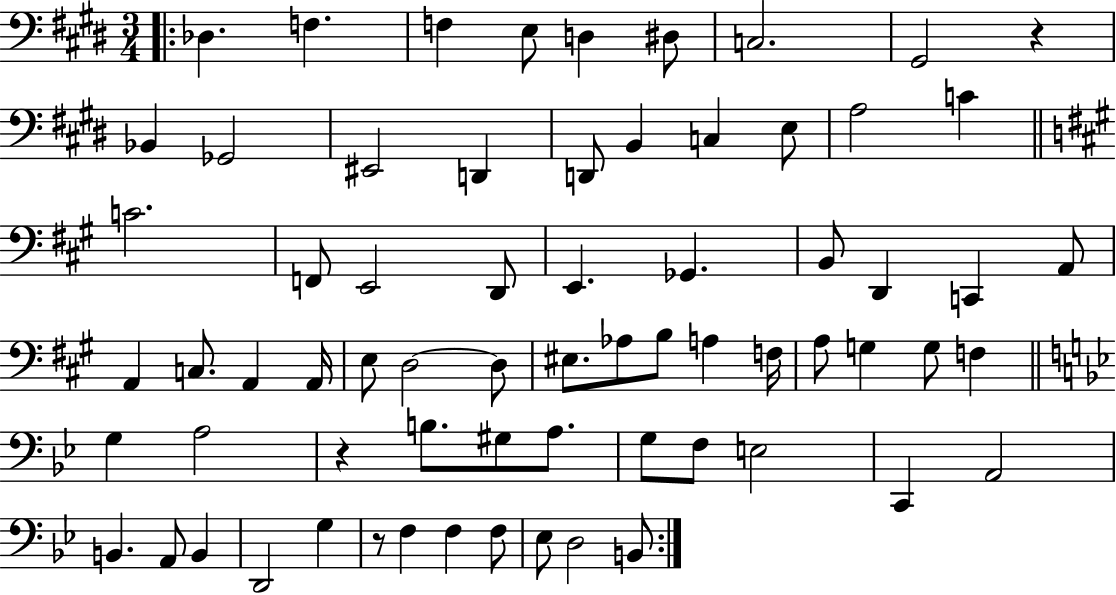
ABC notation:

X:1
T:
M:3/4
L:1/8
K:E clef=bass
|: _D,3 =F,3 | =F,2 E, =D,2 ^D, | =C,6 | G,,4 z2 |
_B,,2 _G,,4 | ^E,,4 =D,,2 | =D,, B,,2 =C,2 E, | A,4 =C2 ||
K:A clef=bass
=C6 | =F,, E,,4 D,, | E,,3 _G,,3 | B,, D,,2 =C,,2 A,, |
A,,2 =C,3/2 A,,2 A,,/2 | E, D,4- D, | ^E,3/2 _A, B, =A,2 =F,/2 | A, =G,2 =G, =F,2 ||
K:Bb clef=bass
G,2 A,4 | z2 =B,3/2 ^G, A,3/2 | G, F, =E,4 | C,,2 A,,4 |
=B,,3 A,, =B,,2 | D,,4 G,2 | z F,2 F,2 F, | E, D,4 =B,, :|